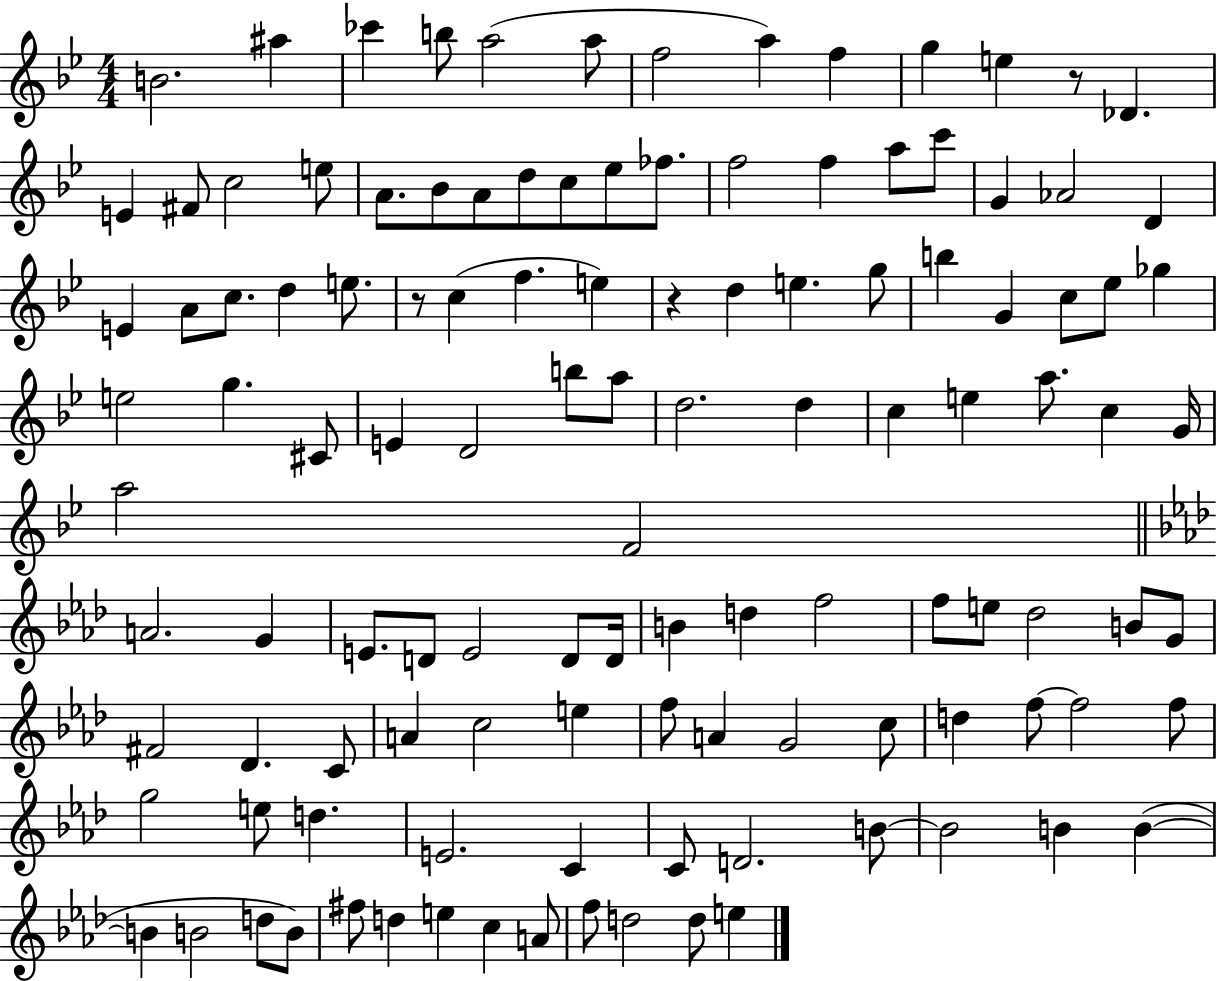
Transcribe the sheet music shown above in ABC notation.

X:1
T:
M:4/4
L:1/8
K:Bb
=B6 ^a2 | _c'2 =b (a4 a | f4 a2) f2 | g2 =e2 z _D3 |
=E2 ^F c4 =e | A3/2 B A d c e _f3/2 | f4 f2 a c' | G2 _A4 D2 |
=E2 A c3/2 d2 =e3/2 | z (c2 f3 =e2) | z2 d2 =e3 g | =b2 G2 c e _g2 |
=e4 g3 ^C | =E2 D4 =b a | d6 d2 | c2 =e2 a3/2 c2 G/2 |
a4 F4 ||
K:Ab
=A6 G2 | =E3/2 =D =E4 =D =D/2 | =B2 =d2 f4 | f =e d4 =B G |
^F4 D3 C | =A2 c4 =e2 | f =A2 G4 c | =d2 f- f4 f |
g4 =e =d3 | =E6 C2 | C =D6 =B- | =B4 =B2 (=B2- |
=B2 =B4 =d =B) | ^f =d2 =e2 c2 =A | f =d4 =d =e2 |]